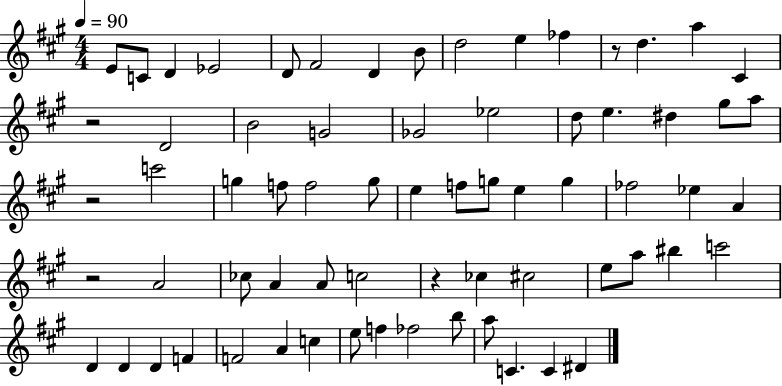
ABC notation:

X:1
T:
M:4/4
L:1/8
Q:1/4=90
K:A
E =C D2 _E4 | D F4 D2 B | d4 e2 _f2 | z d3 a2 C2 |
z4 D4 | B4 =G4 | _G4 _e4 | d e3 ^d2 g a |
z4 =c'4 | =g2 =f =f4 =g | e2 =f =g e2 =g2 | _f4 _e2 A2 |
z4 A4 | _c A2 A =c4 | z2 _c2 ^c4 | e a ^b2 =c'4 |
D2 D2 D2 =F2 | =F4 A2 =c2 | e =f2 _f4 b | a =C3 =C2 ^D2 |]